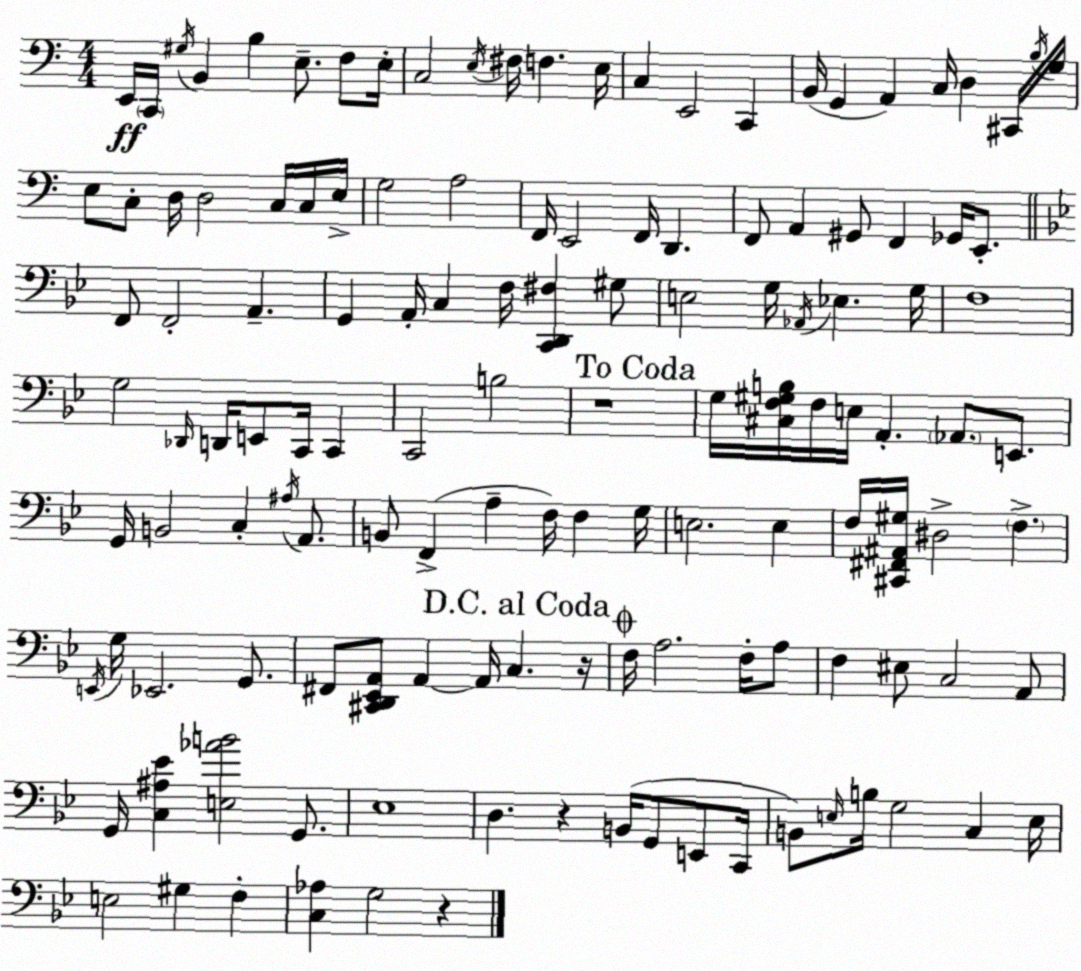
X:1
T:
M:4/4
L:1/8
K:C clef=bass
!ff!E,,/2 C,,/2 {/^G,/2} B,,2 B,2 !tenuto!E,3/2 F, .E,/2 | C,4 {/E,/2} ^F,/2 =F,3 E,/2 | C,2 E,,4 C,,2 | (B,,/2 G,,2 A,,2) C,/2 D,2 ^C,,/2 {/B,/2} G,/2 |
E, .C, D,/2 D,4 C,/2 C,/2 !accent!E,/2 | G,4 A,4 | F,,/2 E,,4 F,,/2 D,,3 | F,, A,,2 ^G,, F,,2 _G,,/2 .E,,3/2 ||
K:Bb clef=bass
F,, .F,,4 !tenuto!A,,3 | G,,2 .A,,/2 C,2 F,/2 [C,,D,,^F,]2 ^G, | =E,4 G,/2 {/_A,,/2} _E,3 G,/2 | F,8 |
G,4 {_D,,/2} =D,,/2 =E,, C,,/2 C,,2 | C,,4 =B,4 | z8 "^To Coda"| G,/2 [^C,F,^G,=B,]/2 F,/2 =E,/2 .A,,3 _A,,3/2 =E,,3/2 |
G,,/2 =B,,4 .C,2 {/^A,/2} =A,,3/2 | =B,, (!accent!F,,2 !tenuto!A,2 F,/2) F,2 G,/2 | =E,6 =E,2 | F,/2 [^C,,^F,,^A,,^G,]/2 !accent!^D,4 !accent!=F,3 |
{/=E,,/2} G,/2 _E,,6 G,,3/2 | ^F,, [^C,,D,,E,,A,,] A,,2- A,,/2 =C,3 z/2 "^D.C. al Coda"| !coda!F,/2 A,6 .F,/2 A, | F,2 ^E, C,4 A,, |
G,,/2 [C,^A,E]2 [=E,_A=B]4 G,,3/2 | E,8 | D,3 z2 (=B,,/2 G,, =E,, C,,/2 | =B,,) {=E,/2} =B,/2 G,4 C,2 =E,/2 |
=E,4 ^G,2 .F,2 | [C,_A,]2 G,4 z2 |]